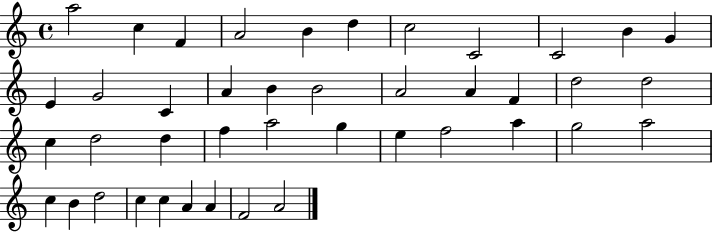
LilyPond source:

{
  \clef treble
  \time 4/4
  \defaultTimeSignature
  \key c \major
  a''2 c''4 f'4 | a'2 b'4 d''4 | c''2 c'2 | c'2 b'4 g'4 | \break e'4 g'2 c'4 | a'4 b'4 b'2 | a'2 a'4 f'4 | d''2 d''2 | \break c''4 d''2 d''4 | f''4 a''2 g''4 | e''4 f''2 a''4 | g''2 a''2 | \break c''4 b'4 d''2 | c''4 c''4 a'4 a'4 | f'2 a'2 | \bar "|."
}